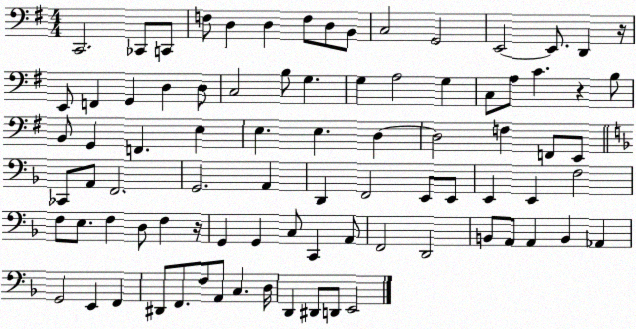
X:1
T:
M:4/4
L:1/8
K:G clef=bass
C,,6 _C,, =C,, | =F, D,2 D,2 =F, D, B,, | C,4 G,,4 | E,,4- E,,3/2 D,,2 z/2 |
E,, =F,,2 G,,2 D,2 D, | C,4 B, G,3 | G,2 A,4 G,2 | C, A, C3 z2 B, |
B,, G,,2 =F,,3 E,2 | E,3 E,3 D,2- | D,4 =F,2 =F,, E,, ||
K:Dm clef=bass
_C,, A,, F,,6 | G,,6 A,,2 | D,,2 F,,4 E,, E,, | E,,2 E,,2 F,4 |
F, E,3/2 F,2 D, F,2 z/2 | G,,2 G,,2 C, C,,2 A,, | F,,4 D,,4 | =B,, A,, A,,2 =B,,2 _A,,2 |
G,,4 E,,2 F,,2 | ^D,, F,,3/2 F, A,, C,3 =D,/2 | D,,2 ^D,, =D,, E,,4 |]